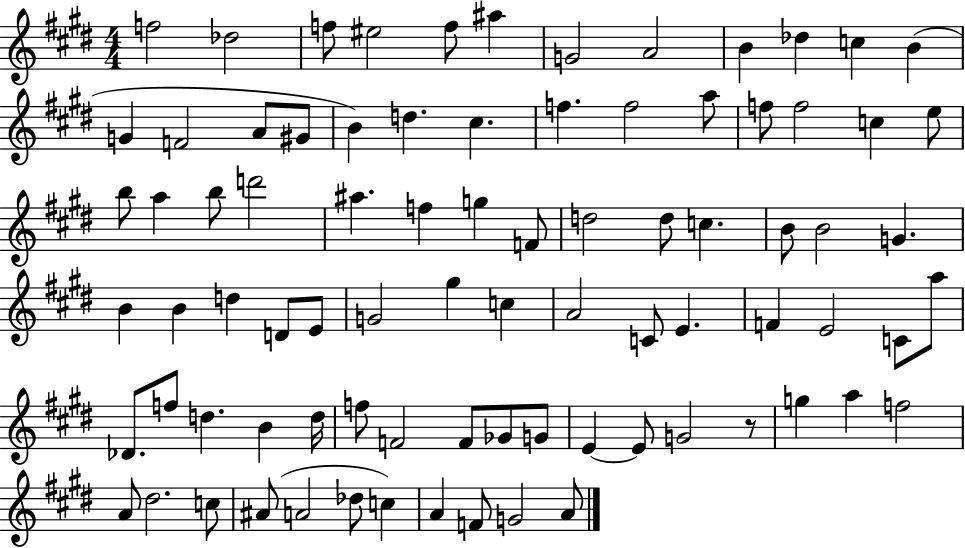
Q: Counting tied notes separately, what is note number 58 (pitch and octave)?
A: D5